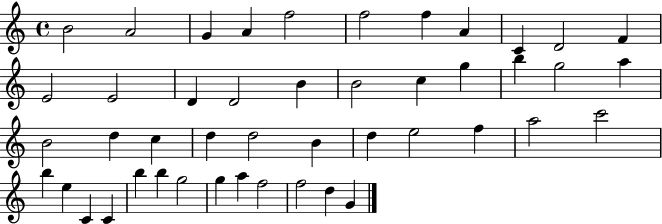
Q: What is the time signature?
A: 4/4